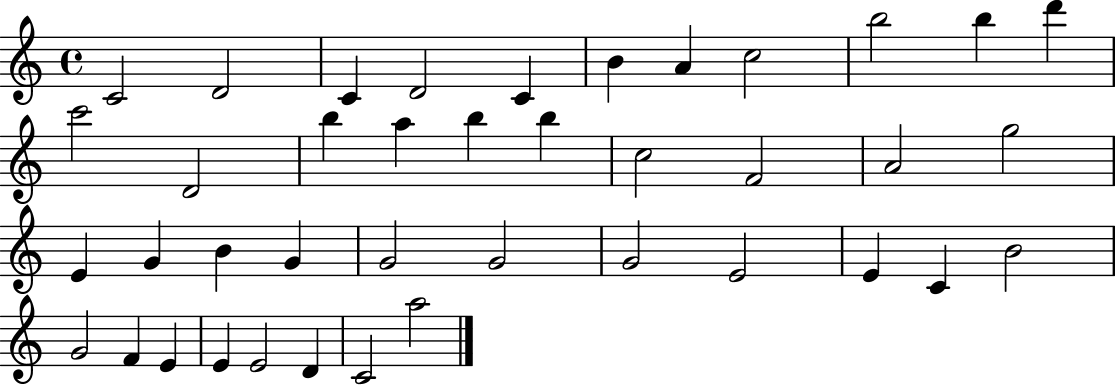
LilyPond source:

{
  \clef treble
  \time 4/4
  \defaultTimeSignature
  \key c \major
  c'2 d'2 | c'4 d'2 c'4 | b'4 a'4 c''2 | b''2 b''4 d'''4 | \break c'''2 d'2 | b''4 a''4 b''4 b''4 | c''2 f'2 | a'2 g''2 | \break e'4 g'4 b'4 g'4 | g'2 g'2 | g'2 e'2 | e'4 c'4 b'2 | \break g'2 f'4 e'4 | e'4 e'2 d'4 | c'2 a''2 | \bar "|."
}